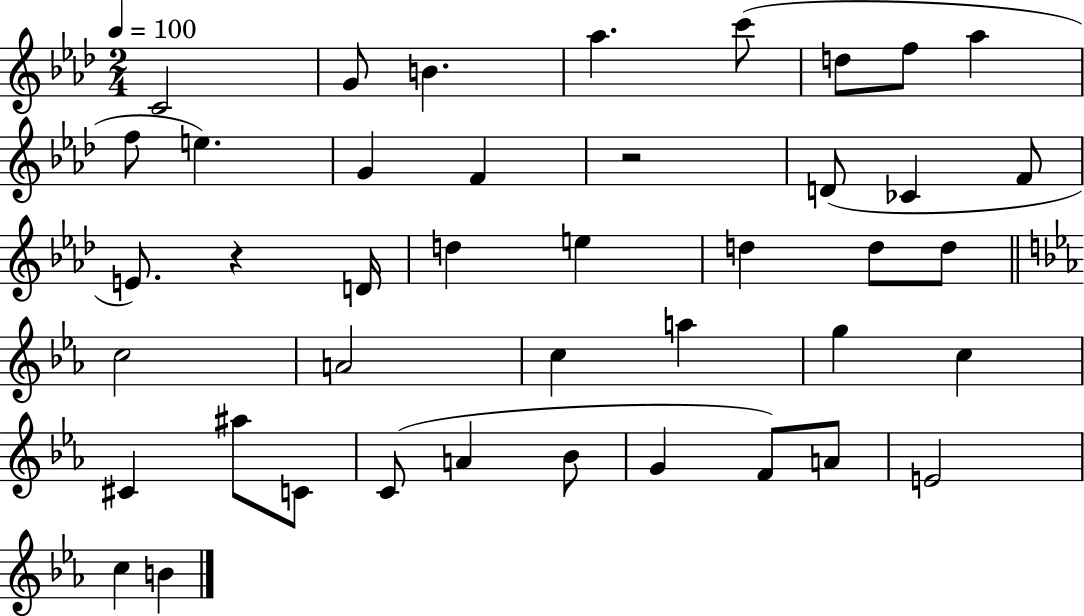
{
  \clef treble
  \numericTimeSignature
  \time 2/4
  \key aes \major
  \tempo 4 = 100
  c'2 | g'8 b'4. | aes''4. c'''8( | d''8 f''8 aes''4 | \break f''8 e''4.) | g'4 f'4 | r2 | d'8( ces'4 f'8 | \break e'8.) r4 d'16 | d''4 e''4 | d''4 d''8 d''8 | \bar "||" \break \key c \minor c''2 | a'2 | c''4 a''4 | g''4 c''4 | \break cis'4 ais''8 c'8 | c'8( a'4 bes'8 | g'4 f'8) a'8 | e'2 | \break c''4 b'4 | \bar "|."
}